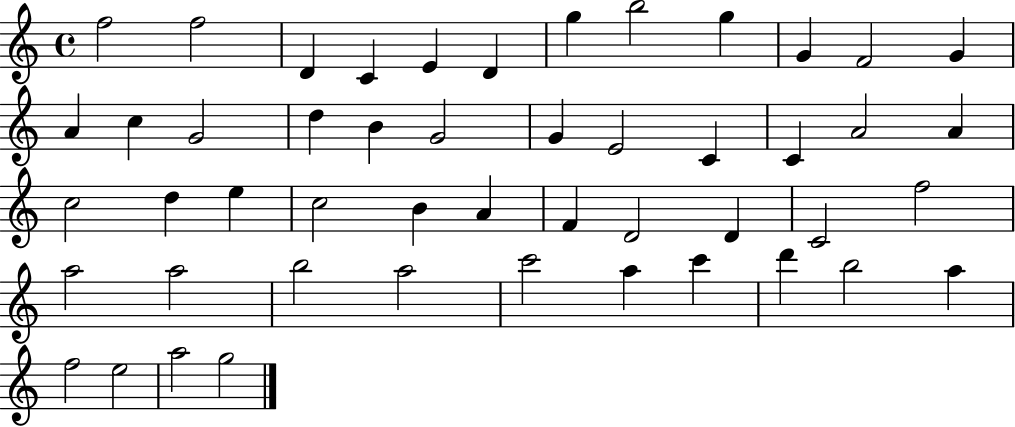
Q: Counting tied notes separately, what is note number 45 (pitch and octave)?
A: A5